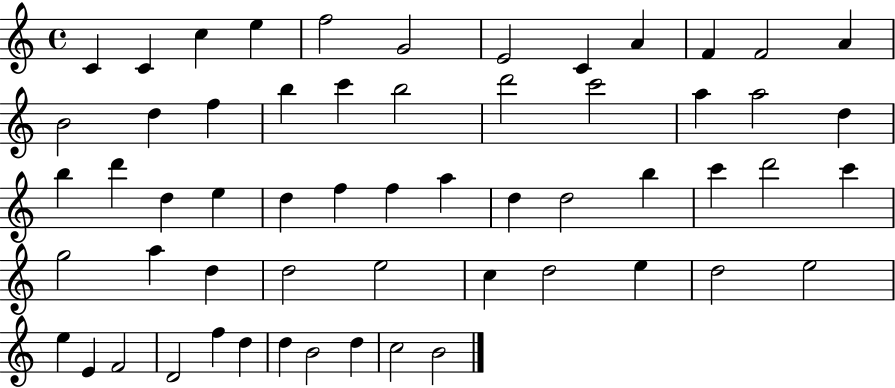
C4/q C4/q C5/q E5/q F5/h G4/h E4/h C4/q A4/q F4/q F4/h A4/q B4/h D5/q F5/q B5/q C6/q B5/h D6/h C6/h A5/q A5/h D5/q B5/q D6/q D5/q E5/q D5/q F5/q F5/q A5/q D5/q D5/h B5/q C6/q D6/h C6/q G5/h A5/q D5/q D5/h E5/h C5/q D5/h E5/q D5/h E5/h E5/q E4/q F4/h D4/h F5/q D5/q D5/q B4/h D5/q C5/h B4/h